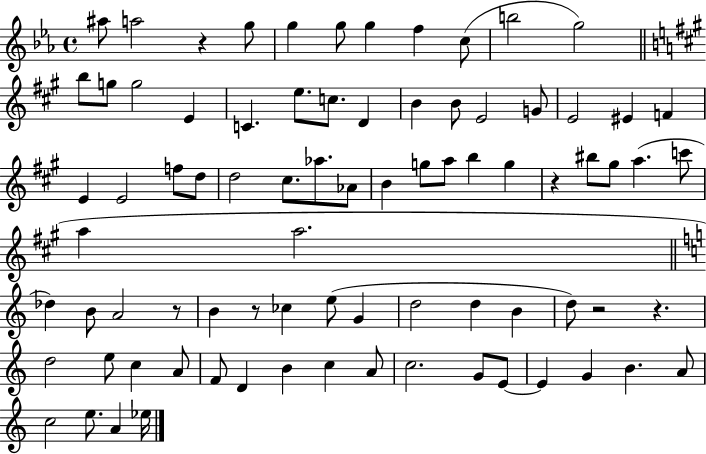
{
  \clef treble
  \time 4/4
  \defaultTimeSignature
  \key ees \major
  ais''8 a''2 r4 g''8 | g''4 g''8 g''4 f''4 c''8( | b''2 g''2) | \bar "||" \break \key a \major b''8 g''8 g''2 e'4 | c'4. e''8. c''8. d'4 | b'4 b'8 e'2 g'8 | e'2 eis'4 f'4 | \break e'4 e'2 f''8 d''8 | d''2 cis''8. aes''8. aes'8 | b'4 g''8 a''8 b''4 g''4 | r4 bis''8 gis''8 a''4.( c'''8 | \break a''4 a''2. | \bar "||" \break \key a \minor des''4) b'8 a'2 r8 | b'4 r8 ces''4 e''8( g'4 | d''2 d''4 b'4 | d''8) r2 r4. | \break d''2 e''8 c''4 a'8 | f'8 d'4 b'4 c''4 a'8 | c''2. g'8 e'8~ | e'4 g'4 b'4. a'8 | \break c''2 e''8. a'4 ees''16 | \bar "|."
}